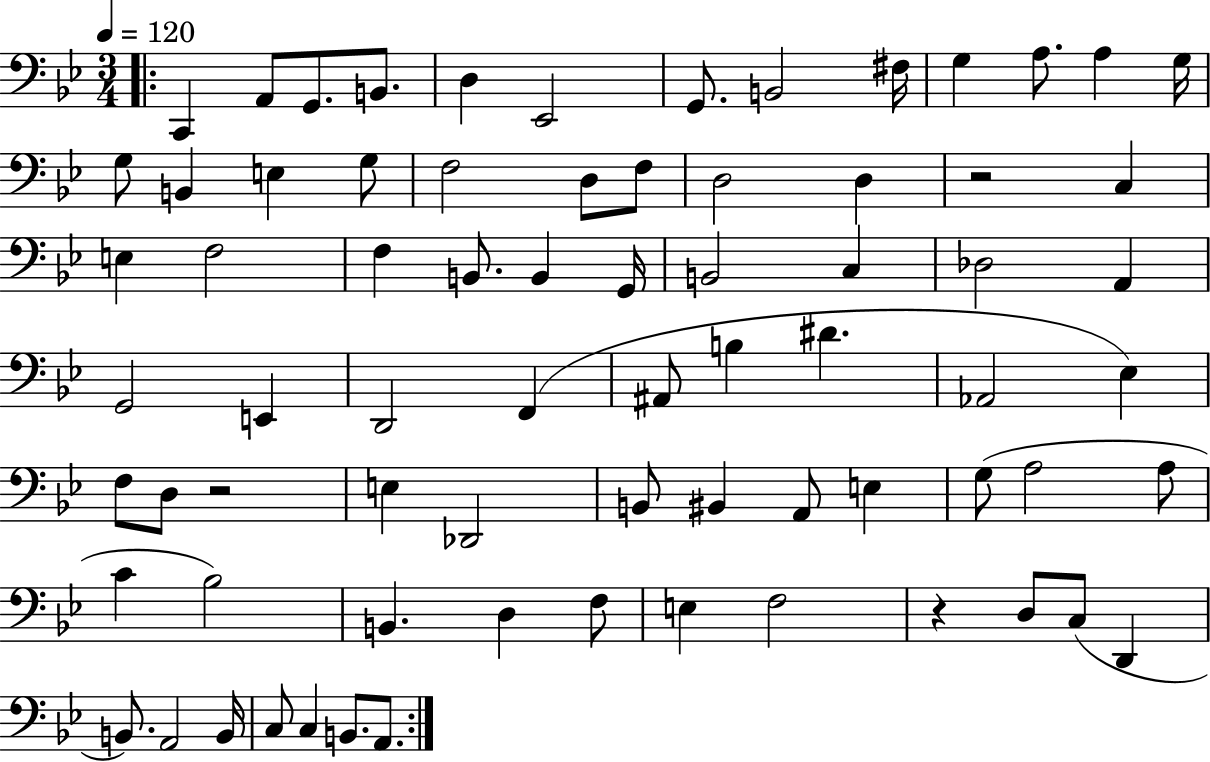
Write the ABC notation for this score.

X:1
T:
M:3/4
L:1/8
Q:1/4=120
K:Bb clef=bass
|: C,,2 A,, G,,3/2 =B,,3/2 | D,2 E,,4 | G,,3/2 =B,,4 ^F,/2 | G,2 A,3/2 A,2 G,/2 |
G, =B,,2 =E,2 G, | F,4 D, F, | D,4 D,2 | z4 C,2 |
=E,2 F,4 | F,2 =B,,3/2 =B,,2 G,,/2 | =B,,4 C,2 | _D,4 A,,2 |
G,,4 =E,,2 | D,,4 (F,,2 | ^A,, =B,2 ^D3 | _A,,4 E,2) |
F, D, z4 | =E,2 _D,,4 | =B,, ^B,,2 A,, =E,2 | (G, A,4 A, |
C2 B,4) | =B,,3 D,2 F, | =E,2 F,4 | z2 D, (C, D,,2 |
=B,,3/2) A,,4 =B,,/2 | C, C,2 =B,,3/2 A,,3/2 :|